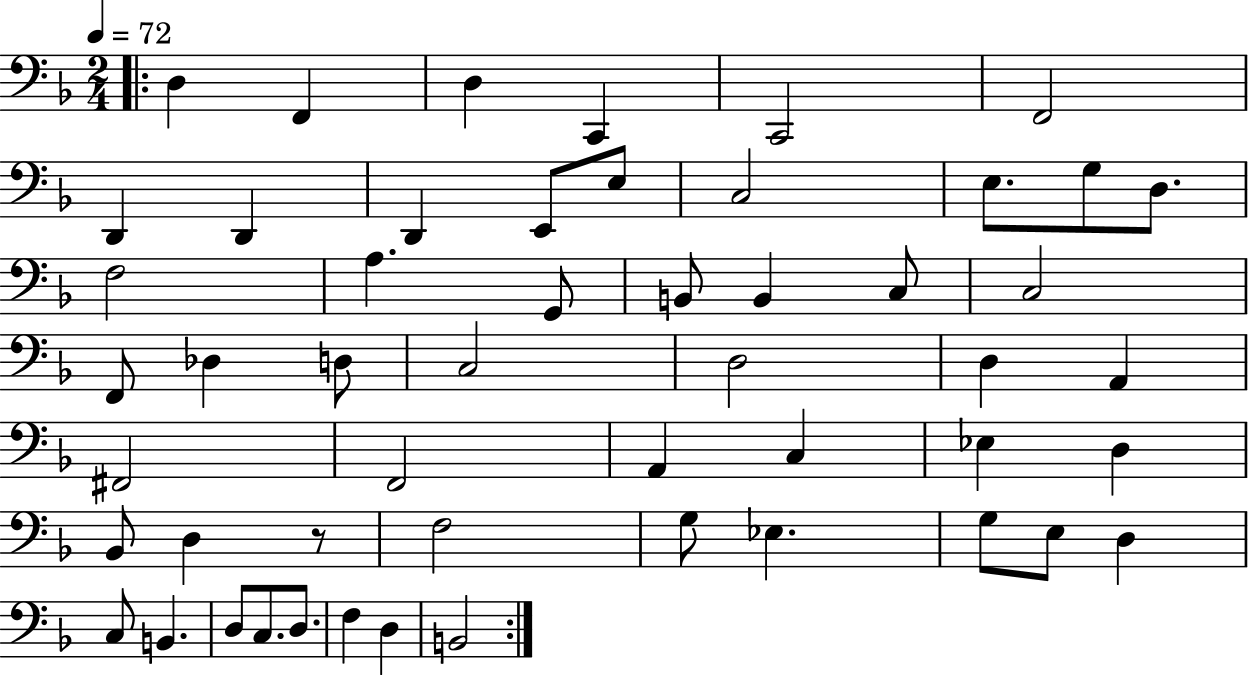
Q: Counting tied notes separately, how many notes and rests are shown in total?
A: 52